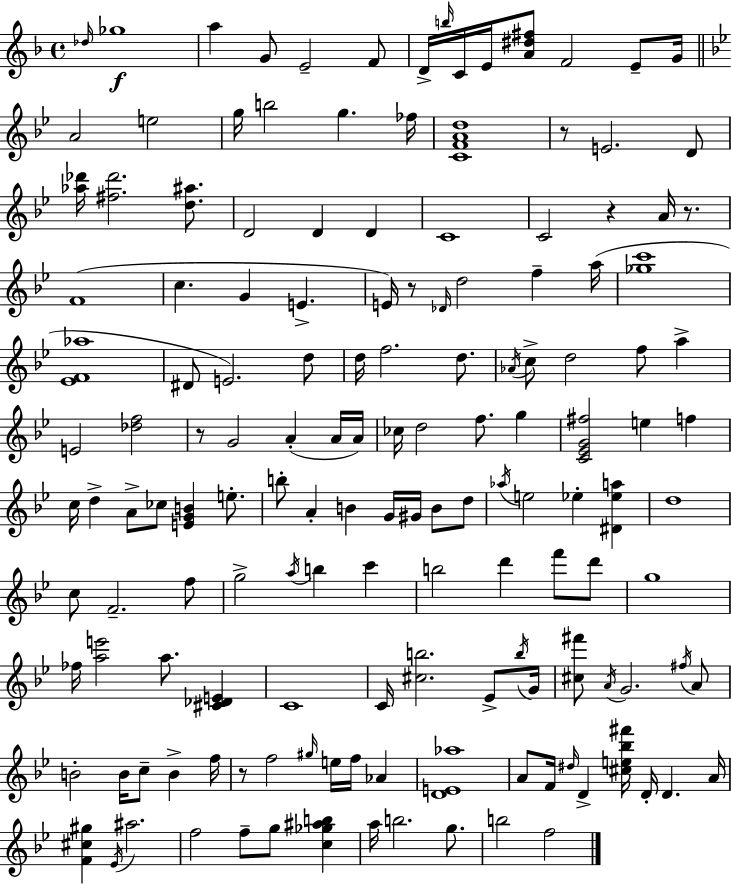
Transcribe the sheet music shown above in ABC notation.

X:1
T:
M:C
L:1/8
K:F
{_d/2} !f!_g8 | a2 G !tenuto!E4 F | !accent!D/2 {=b/2} C/2 E/2 [A^d^f] =F4 !tenuto!E G/2 ||
K:Gm
A4 =e4 | g/2 =b4 g3 _f/2 | [CFAd]8 | z =E6 D |
[_a_d']/2 [^f_d']6 [=d^a]3/2 | D4 D2 D2 | C8 | C4 z2 A/2 z3/2 |
(F8 | c3 G2 !accent!=E3 | =E/2) z {_D/2} =d4 !tenuto!f2 (a/2 | [_gc']8 |
[EF_a]8 | ^D =E6) =d | d/2 f6 d3/2 | {/_A/2} !accent!c d4 f !accent!=a2 |
=E4 [_df]4 | z G4 (.A2 A/2 A/2) | _c/2 d4 f3/2 g2 | [CEG^f]4 =e2 =f2 |
c/2 !accent!d2 !accent!A _c [=EG=B]2 .=e3/2 | .=b .A2 =B2 G/2 ^G/2 =B d | {/_a/2} =e4 ._e2 [^D_e=a]2 | d8 |
c !tenuto!F6 f | !accent!g4 {/a/2} =b2 c'2 | =b4 d'2 f' d' | g8 |
_f/2 [a=e']4 a3/2 [^C_D=E]2 | C8 | C/2 [^c=b]6 !accent!E {/=b/2} G/2 | [^c^f'] {/A/2} G6 {/^f/2} A |
.=B4 =B/2 !tenuto!c !accent!=B2 f/2 | z f4 {^g/2} =e/2 f/2 _A2 | [D=E_a]8 | A F/2 {^d/2} !accent!=D2 [^c=eb^f']/2 .=D/2 =D3 A/2 |
[F^c^g]2 {/E/2} ^a6 | f4 !tenuto!f g [c_g^a=b]2 | a/2 =b6 g3/2 | =b4 f4 |]